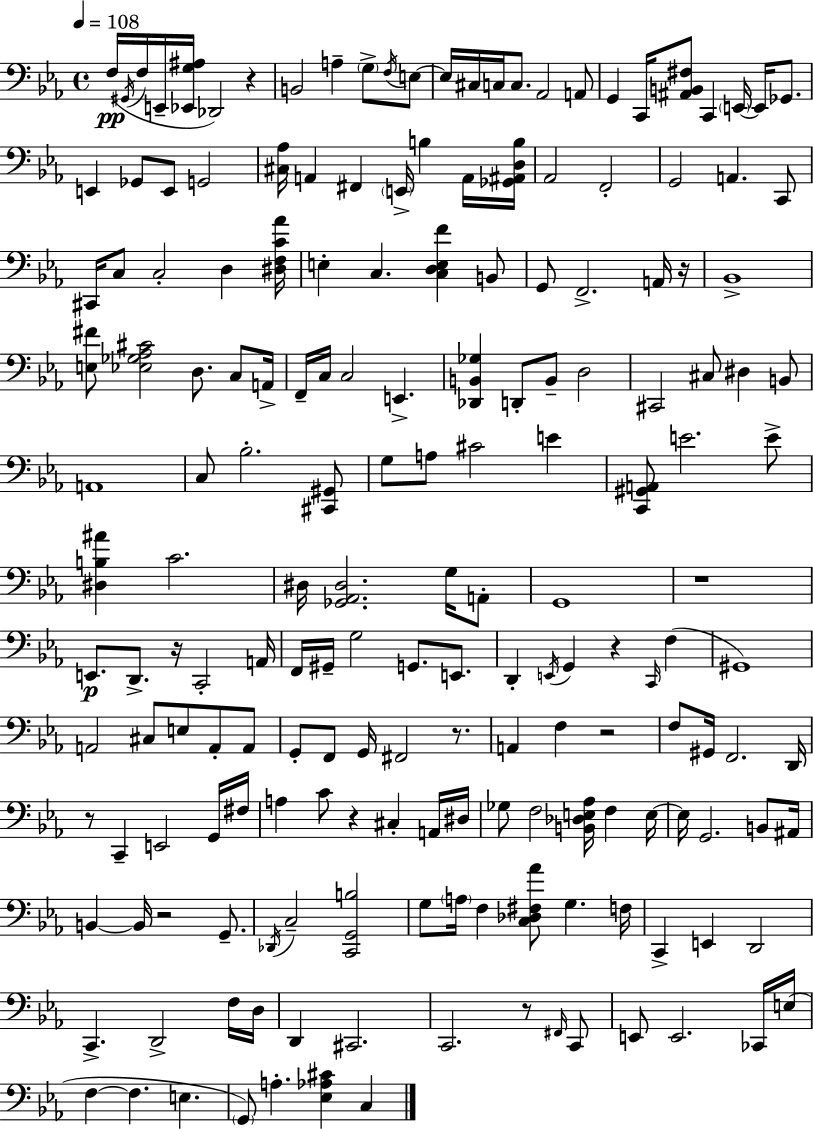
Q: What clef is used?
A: bass